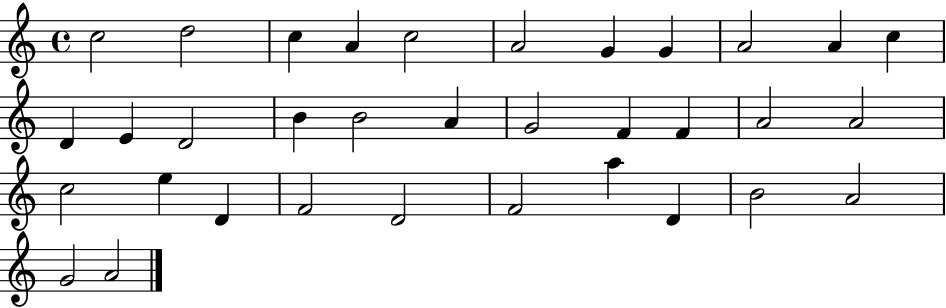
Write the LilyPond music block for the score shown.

{
  \clef treble
  \time 4/4
  \defaultTimeSignature
  \key c \major
  c''2 d''2 | c''4 a'4 c''2 | a'2 g'4 g'4 | a'2 a'4 c''4 | \break d'4 e'4 d'2 | b'4 b'2 a'4 | g'2 f'4 f'4 | a'2 a'2 | \break c''2 e''4 d'4 | f'2 d'2 | f'2 a''4 d'4 | b'2 a'2 | \break g'2 a'2 | \bar "|."
}